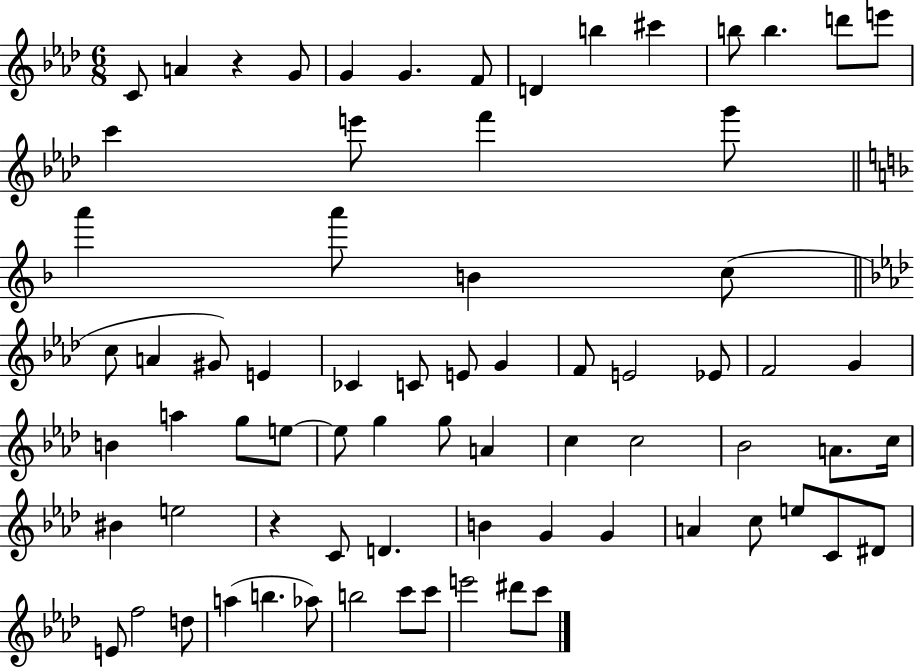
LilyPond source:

{
  \clef treble
  \numericTimeSignature
  \time 6/8
  \key aes \major
  c'8 a'4 r4 g'8 | g'4 g'4. f'8 | d'4 b''4 cis'''4 | b''8 b''4. d'''8 e'''8 | \break c'''4 e'''8 f'''4 g'''8 | \bar "||" \break \key d \minor a'''4 a'''8 b'4 c''8( | \bar "||" \break \key f \minor c''8 a'4 gis'8) e'4 | ces'4 c'8 e'8 g'4 | f'8 e'2 ees'8 | f'2 g'4 | \break b'4 a''4 g''8 e''8~ | e''8 g''4 g''8 a'4 | c''4 c''2 | bes'2 a'8. c''16 | \break bis'4 e''2 | r4 c'8 d'4. | b'4 g'4 g'4 | a'4 c''8 e''8 c'8 dis'8 | \break e'8 f''2 d''8 | a''4( b''4. aes''8) | b''2 c'''8 c'''8 | e'''2 dis'''8 c'''8 | \break \bar "|."
}